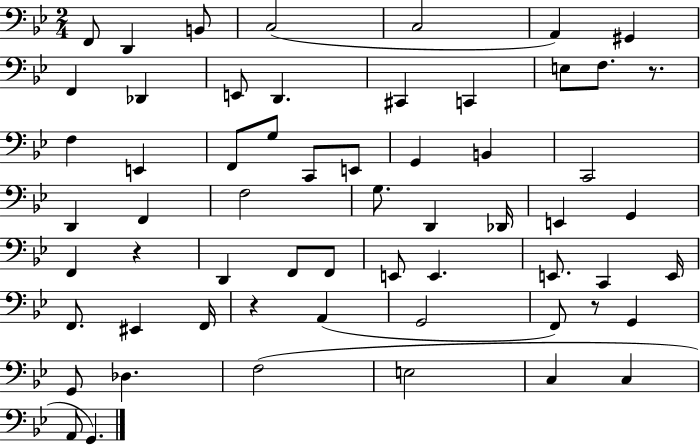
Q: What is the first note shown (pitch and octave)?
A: F2